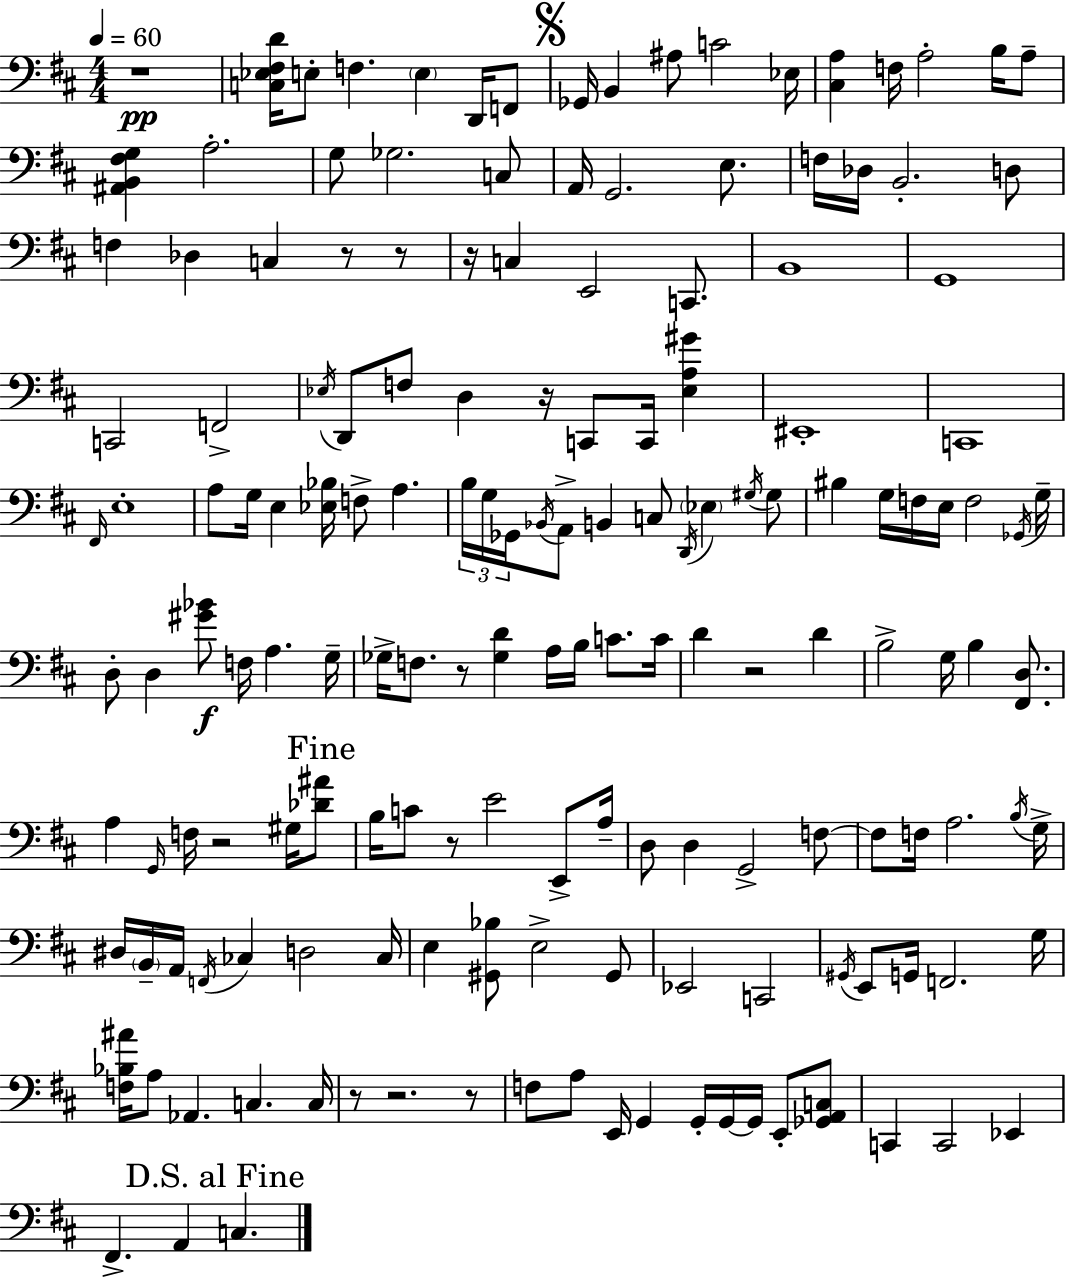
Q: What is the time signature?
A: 4/4